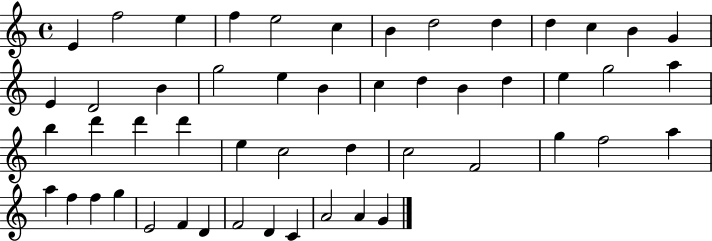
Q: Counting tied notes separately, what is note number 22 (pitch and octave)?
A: B4